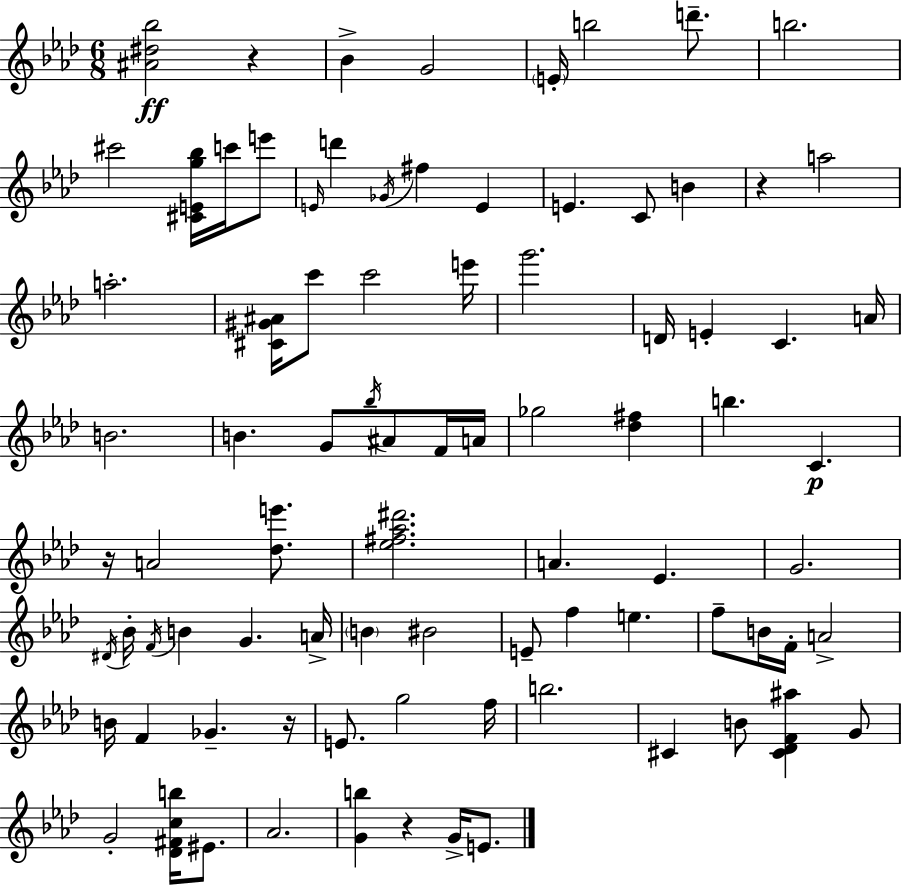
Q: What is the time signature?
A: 6/8